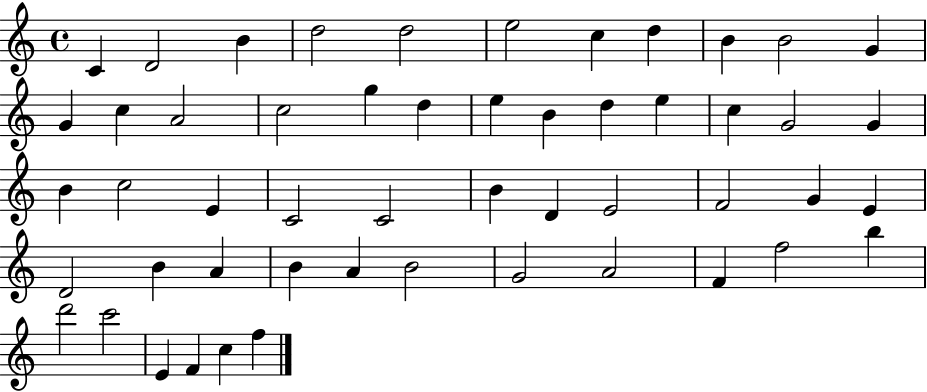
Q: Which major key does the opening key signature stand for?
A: C major